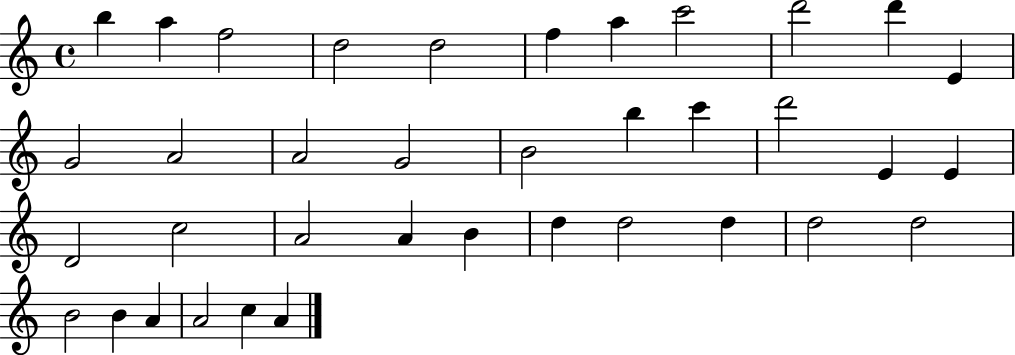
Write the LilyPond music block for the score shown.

{
  \clef treble
  \time 4/4
  \defaultTimeSignature
  \key c \major
  b''4 a''4 f''2 | d''2 d''2 | f''4 a''4 c'''2 | d'''2 d'''4 e'4 | \break g'2 a'2 | a'2 g'2 | b'2 b''4 c'''4 | d'''2 e'4 e'4 | \break d'2 c''2 | a'2 a'4 b'4 | d''4 d''2 d''4 | d''2 d''2 | \break b'2 b'4 a'4 | a'2 c''4 a'4 | \bar "|."
}